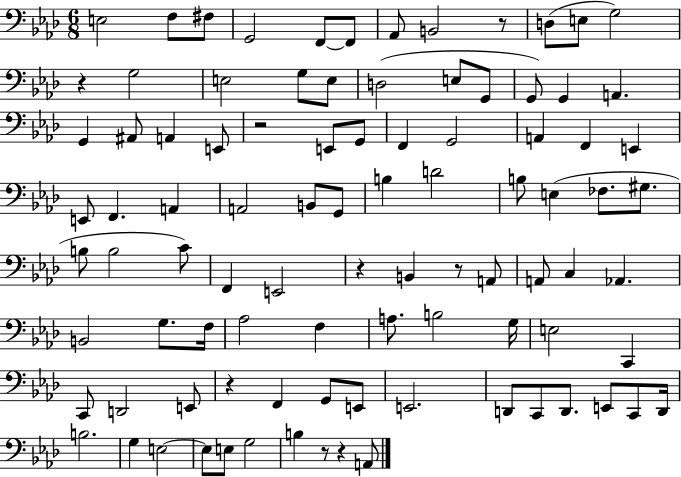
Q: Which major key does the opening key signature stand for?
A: Ab major